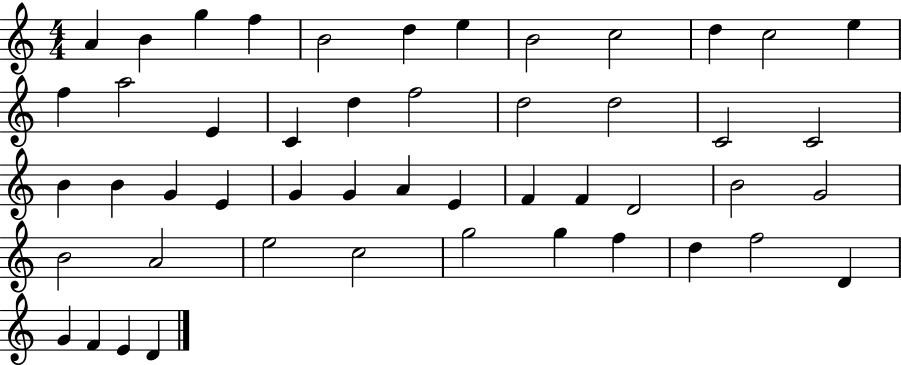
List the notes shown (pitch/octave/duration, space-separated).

A4/q B4/q G5/q F5/q B4/h D5/q E5/q B4/h C5/h D5/q C5/h E5/q F5/q A5/h E4/q C4/q D5/q F5/h D5/h D5/h C4/h C4/h B4/q B4/q G4/q E4/q G4/q G4/q A4/q E4/q F4/q F4/q D4/h B4/h G4/h B4/h A4/h E5/h C5/h G5/h G5/q F5/q D5/q F5/h D4/q G4/q F4/q E4/q D4/q